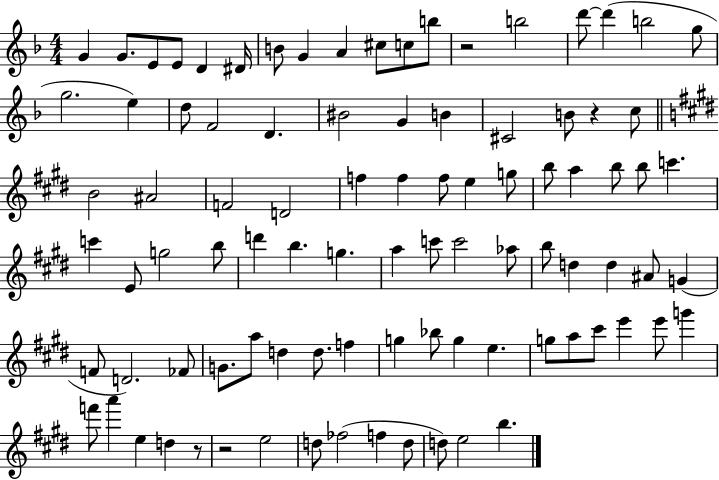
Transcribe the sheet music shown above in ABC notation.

X:1
T:
M:4/4
L:1/8
K:F
G2 G3/2 E E D2 ^D/2 | =B G2 A2 ^c =c =b | z4 =b4 | d'- (d'2 =b4 g |
g6 e2) | d F4 D3 | ^B4 G2 =B2 | ^C4 =B z2 =c ||
K:E
B4 ^A4 | =F4 =D4 | =f2 =f2 =f e2 =g | b a2 b b =c'3 |
=c'2 E =g4 b | =d'2 b3 =g3 | a2 =c' =c'4 _a | b =d2 =d2 ^A (=G2 |
=F =D6) _F | =G3/2 a =d2 =d3/2 =f2 | =g2 _b =g2 e3 | =g a c' e'2 e' =g'2 |
=f' a'2 e2 =d2 z | z4 e4 | =d (_f4 =f2 =d | =d) e4 b3 |]